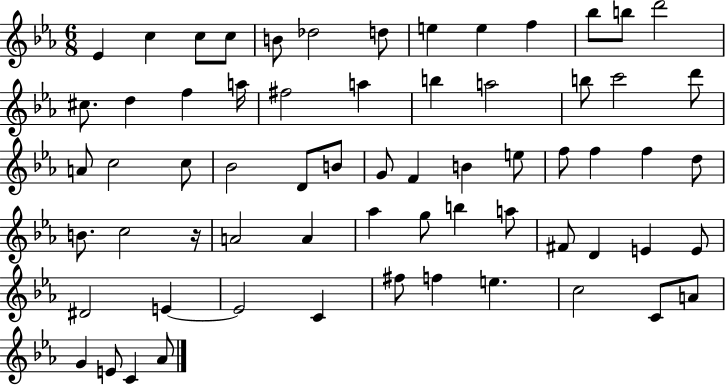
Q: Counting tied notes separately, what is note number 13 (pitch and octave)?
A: D6